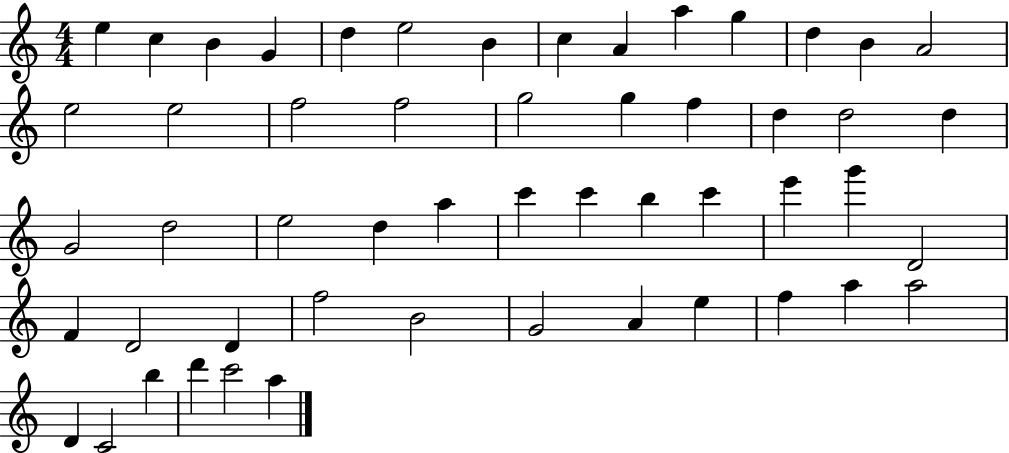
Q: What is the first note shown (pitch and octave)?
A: E5